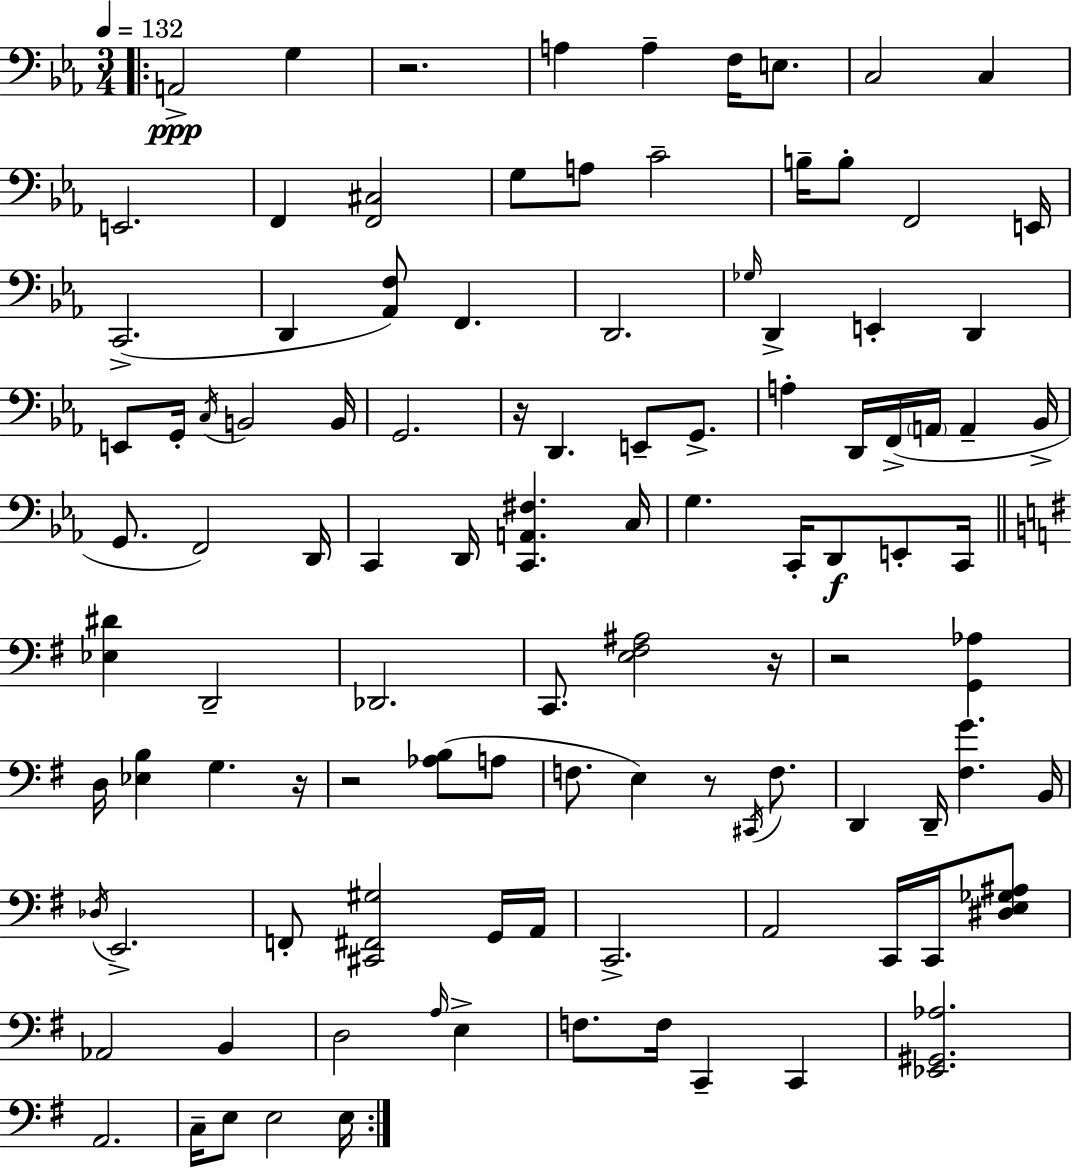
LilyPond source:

{
  \clef bass
  \numericTimeSignature
  \time 3/4
  \key ees \major
  \tempo 4 = 132
  \repeat volta 2 { \bar ".|:" a,2->\ppp g4 | r2. | a4 a4-- f16 e8. | c2 c4 | \break e,2. | f,4 <f, cis>2 | g8 a8 c'2-- | b16-- b8-. f,2 e,16 | \break c,2.->( | d,4 <aes, f>8) f,4. | d,2. | \grace { ges16 } d,4-> e,4-. d,4 | \break e,8 g,16-. \acciaccatura { c16 } b,2 b,16 | g,2. | r16 d,4. e,8-- g,8.-> | a4-. d,16 f,16->( \parenthesize a,16 a,4-- bes,16-> | \break g,8. f,2) d,16 | c,4 d,16 <c, a, fis>4. c16 | g4. c,16-. d,8\f e,8-. c,16 | \bar "||" \break \key e \minor <ees dis'>4 d,2-- | des,2. | c,8. <e fis ais>2 r16 | r2 <g, aes>4 | \break d16 <ees b>4 g4. r16 | r2 <aes b>8( a8 | f8. e4) r8 \acciaccatura { cis,16 } f8. | d,4 d,16-- <fis g'>4. b,16 | \break \acciaccatura { des16 } e,2.-> | f,8-. <cis, fis, gis>2 g,16 a,16 | c,2.-> | a,2 c,16 c,16 <dis e ges ais>8 | \break aes,2 b,4 | d2 \grace { a16 } e4-> | f8. f16 c,4-- c,4 | <ees, gis, aes>2. | \break a,2. | c16-- e8 e2 e16 | }
}